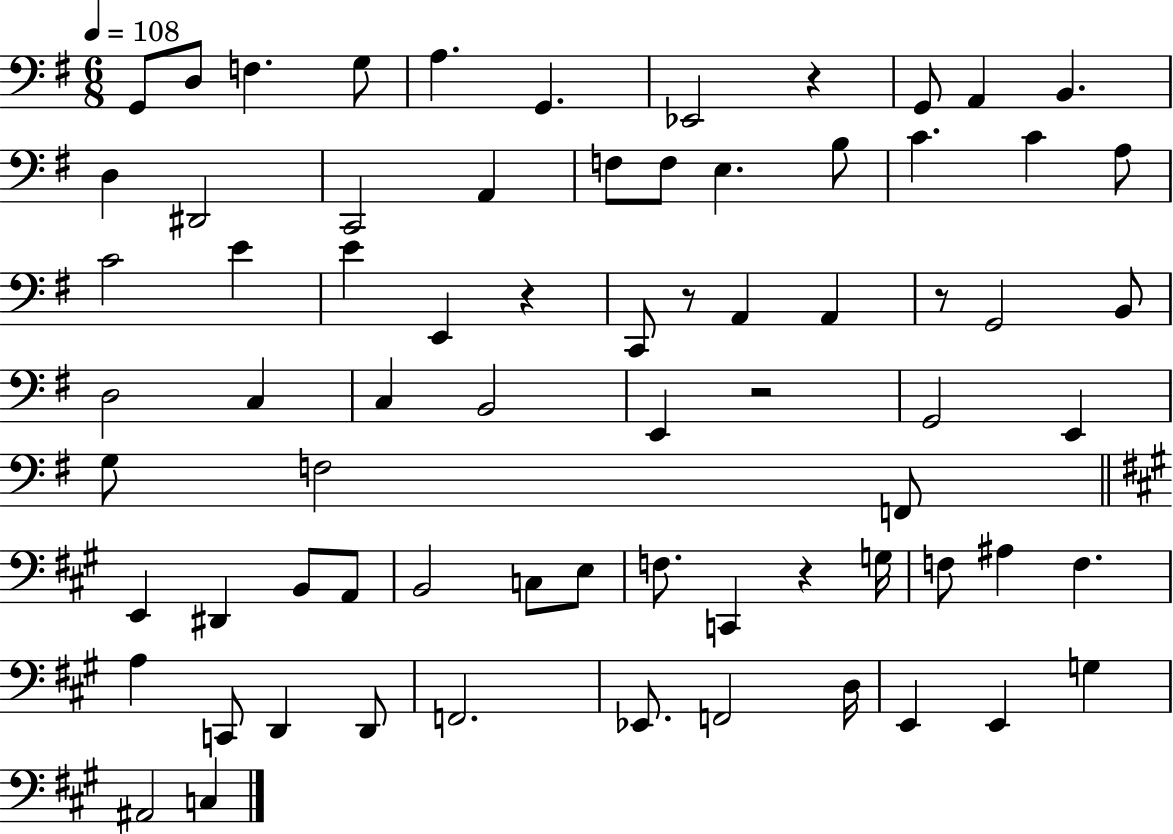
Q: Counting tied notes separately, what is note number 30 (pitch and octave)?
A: B2